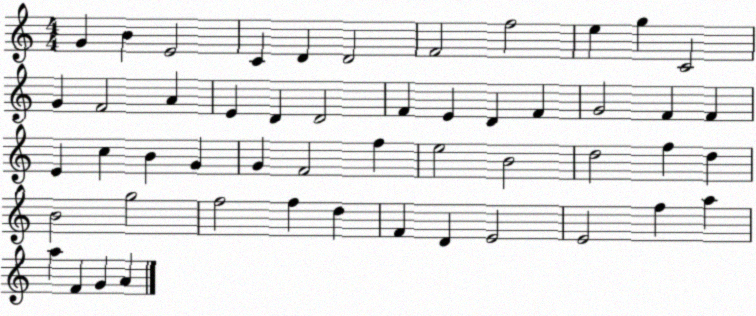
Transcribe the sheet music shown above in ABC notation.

X:1
T:
M:4/4
L:1/8
K:C
G2 B2 E4 | C2 D2 D4 | F4 f4 | e2 g2 C4 |
G2 F4 A2 | E2 D2 D4 | F2 E2 D2 F2 | G4 F2 F2 |
E2 c2 B2 G2 | G2 F4 f2 | e4 B4 | d4 f2 d2 |
B4 g4 | f4 f2 d2 | F2 D2 E4 | E4 f2 a2 |
a2 F2 G2 A2 |]